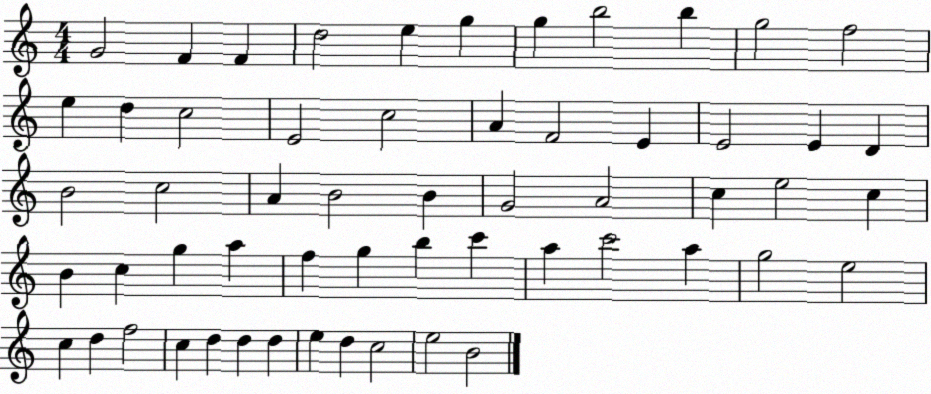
X:1
T:
M:4/4
L:1/8
K:C
G4 F2 F2 | d4 e2 g2 | g2 b4 b2 | g4 f4 |
e2 d2 c4 | E4 c4 | A2 F4 E2 | E4 E2 D2 |
B4 c4 | A2 B4 B2 | G4 A4 | c2 e4 c2 |
B2 c2 g2 a2 | f2 g2 b2 c'2 | a2 c'4 a2 | g4 e4 |
c2 d2 f4 | c2 d2 d2 d2 | e2 d2 c4 | e4 B4 |]